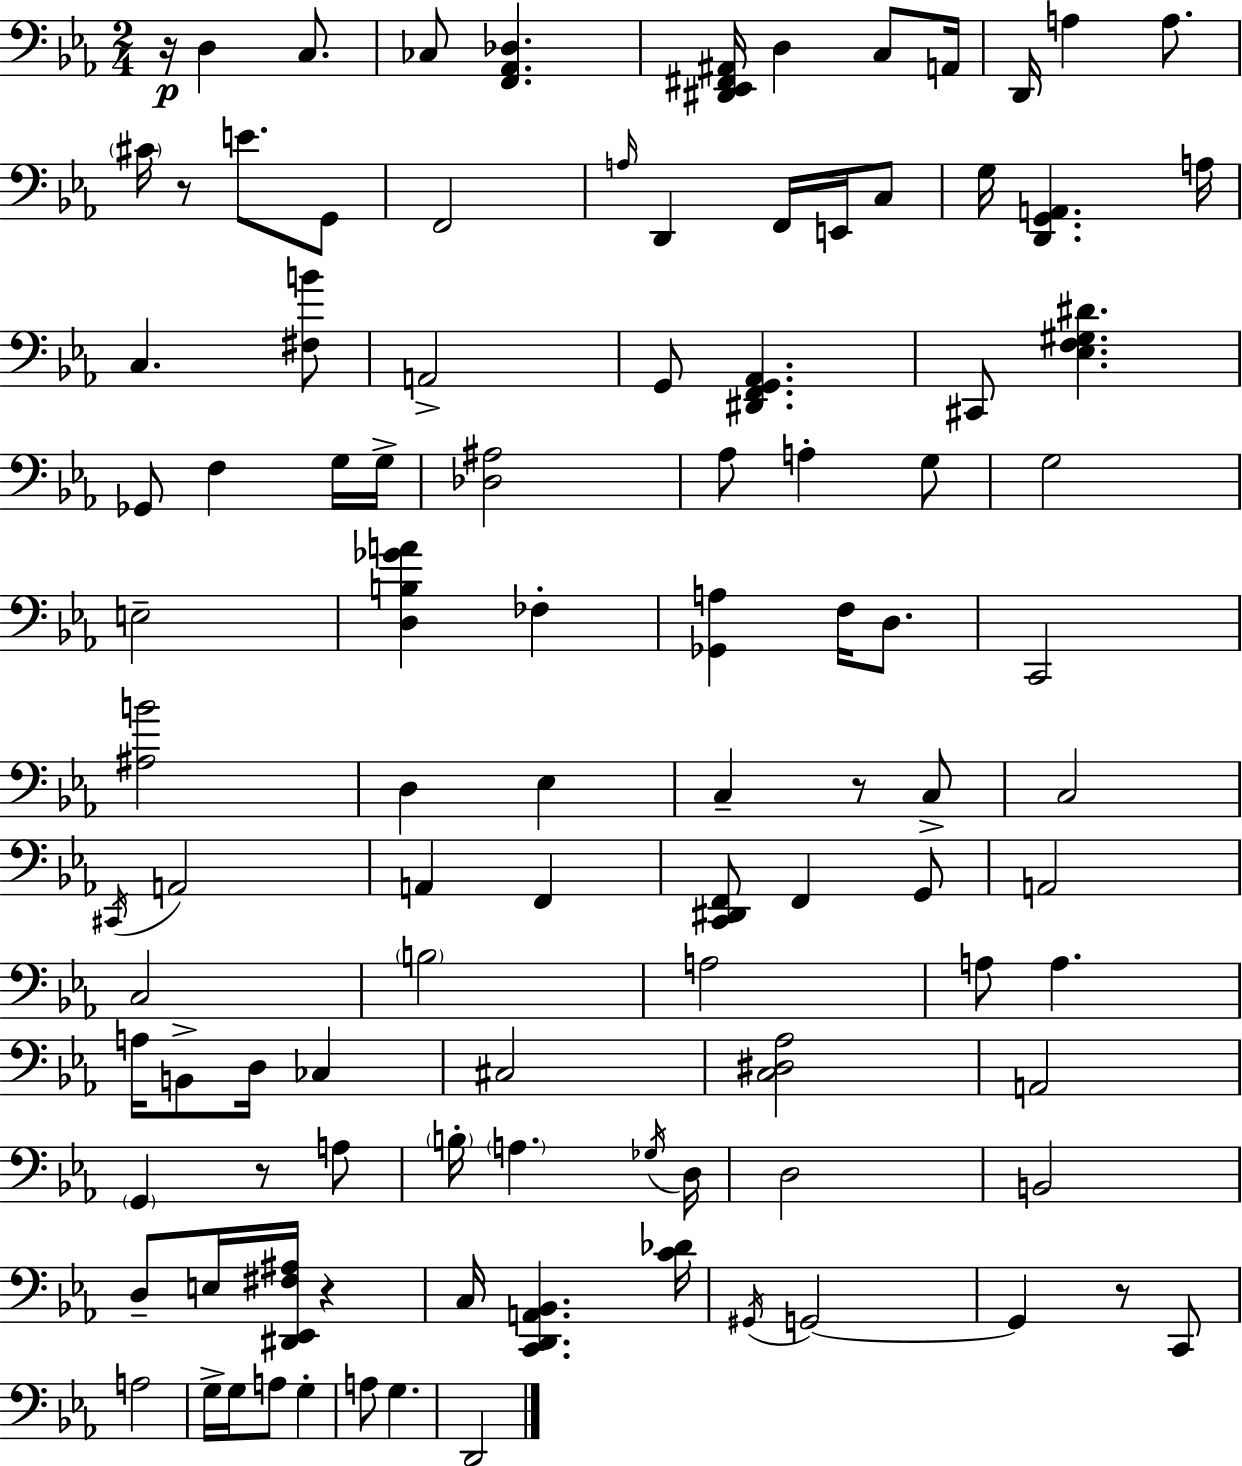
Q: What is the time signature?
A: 2/4